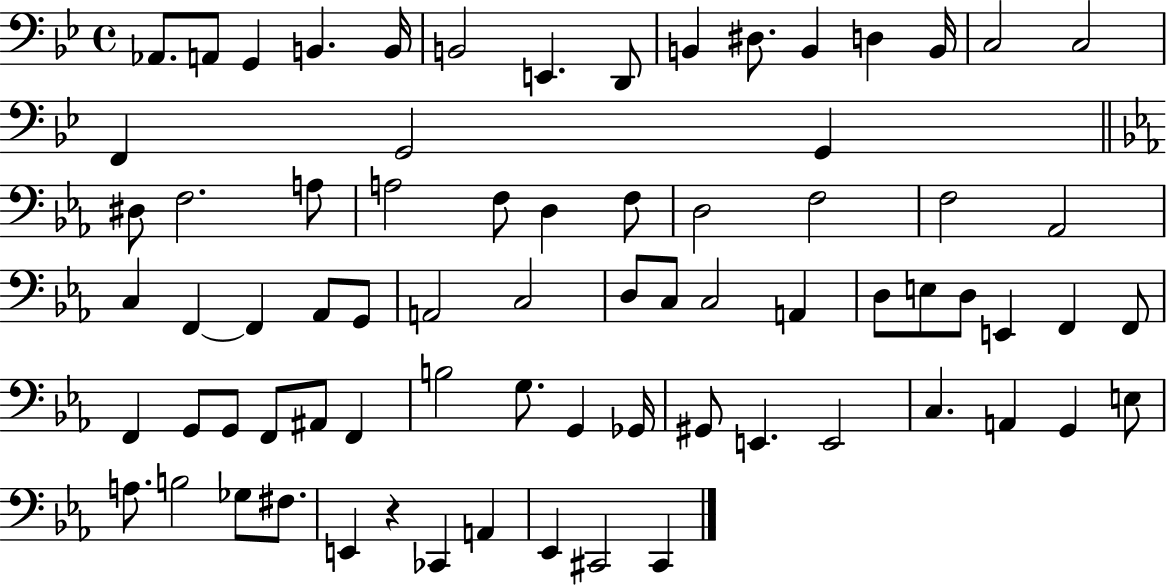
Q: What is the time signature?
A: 4/4